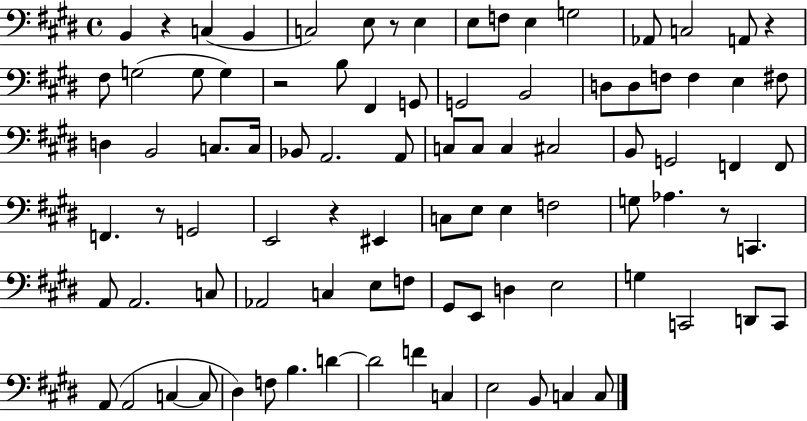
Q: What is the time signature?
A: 4/4